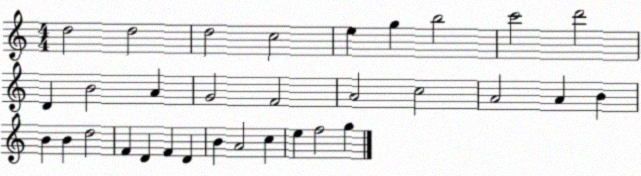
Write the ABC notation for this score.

X:1
T:
M:4/4
L:1/8
K:C
d4 d4 | d4 c4 | e2 g2 b4 | c'4 d'4 |
D2 B4 A2 | G4 F4 | A4 c4 | A4 A2 B2 |
B2 B2 d4 | F2 D2 F2 D2 | B2 A4 c2 | e2 f4 g2 |]